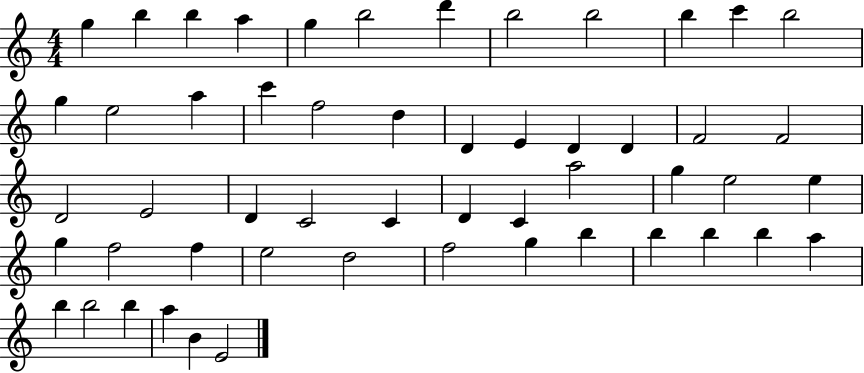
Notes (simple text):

G5/q B5/q B5/q A5/q G5/q B5/h D6/q B5/h B5/h B5/q C6/q B5/h G5/q E5/h A5/q C6/q F5/h D5/q D4/q E4/q D4/q D4/q F4/h F4/h D4/h E4/h D4/q C4/h C4/q D4/q C4/q A5/h G5/q E5/h E5/q G5/q F5/h F5/q E5/h D5/h F5/h G5/q B5/q B5/q B5/q B5/q A5/q B5/q B5/h B5/q A5/q B4/q E4/h